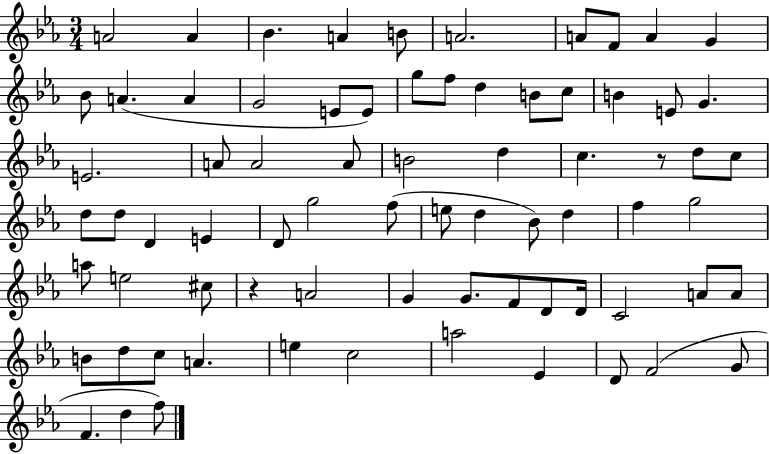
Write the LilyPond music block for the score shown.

{
  \clef treble
  \numericTimeSignature
  \time 3/4
  \key ees \major
  a'2 a'4 | bes'4. a'4 b'8 | a'2. | a'8 f'8 a'4 g'4 | \break bes'8 a'4.( a'4 | g'2 e'8 e'8) | g''8 f''8 d''4 b'8 c''8 | b'4 e'8 g'4. | \break e'2. | a'8 a'2 a'8 | b'2 d''4 | c''4. r8 d''8 c''8 | \break d''8 d''8 d'4 e'4 | d'8 g''2 f''8( | e''8 d''4 bes'8) d''4 | f''4 g''2 | \break a''8 e''2 cis''8 | r4 a'2 | g'4 g'8. f'8 d'8 d'16 | c'2 a'8 a'8 | \break b'8 d''8 c''8 a'4. | e''4 c''2 | a''2 ees'4 | d'8 f'2( g'8 | \break f'4. d''4 f''8) | \bar "|."
}